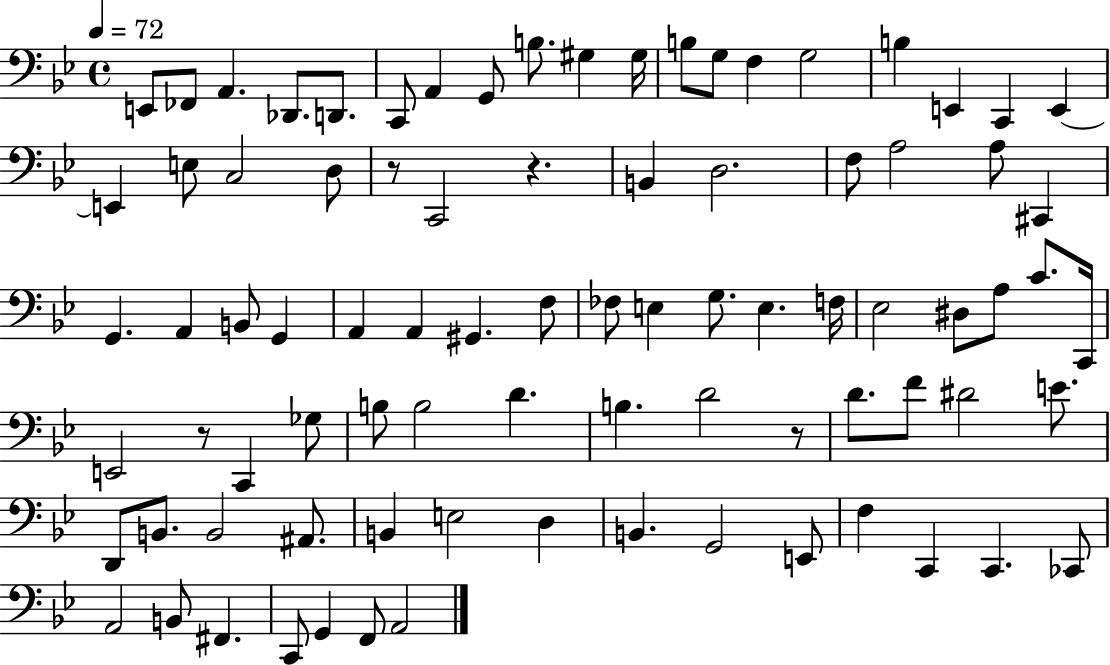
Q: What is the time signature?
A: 4/4